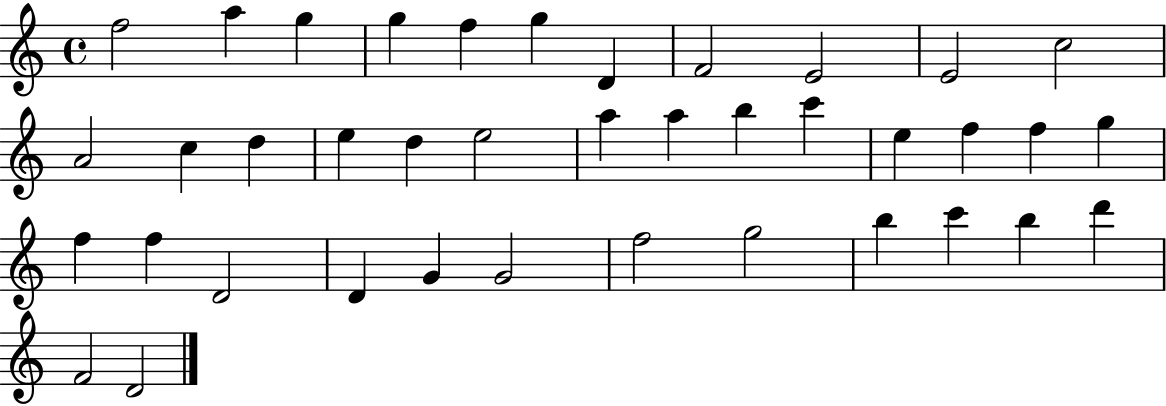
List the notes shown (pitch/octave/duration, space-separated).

F5/h A5/q G5/q G5/q F5/q G5/q D4/q F4/h E4/h E4/h C5/h A4/h C5/q D5/q E5/q D5/q E5/h A5/q A5/q B5/q C6/q E5/q F5/q F5/q G5/q F5/q F5/q D4/h D4/q G4/q G4/h F5/h G5/h B5/q C6/q B5/q D6/q F4/h D4/h